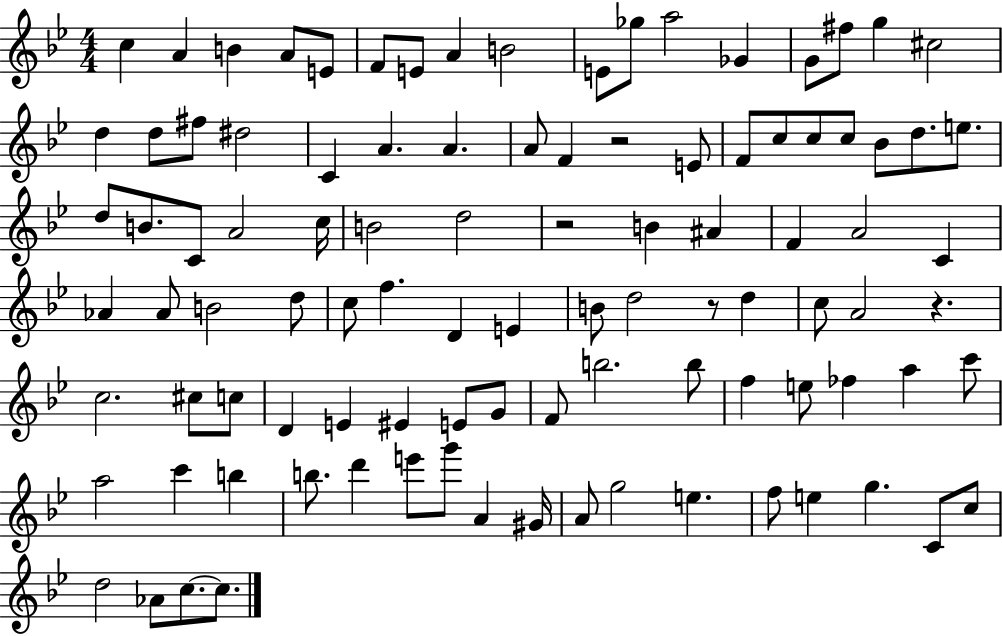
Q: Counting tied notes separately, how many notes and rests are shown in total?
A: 100